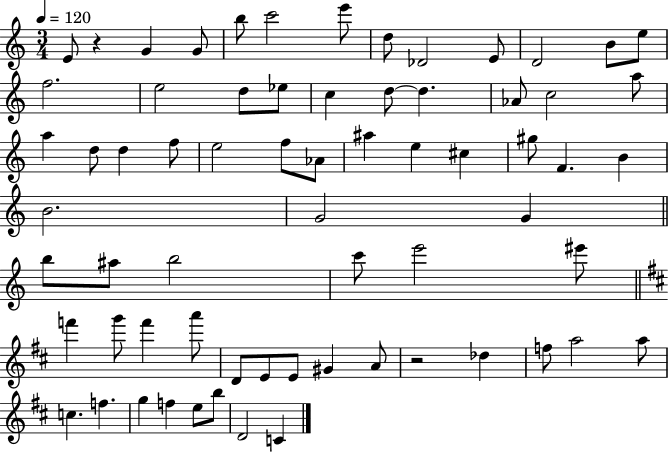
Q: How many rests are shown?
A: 2